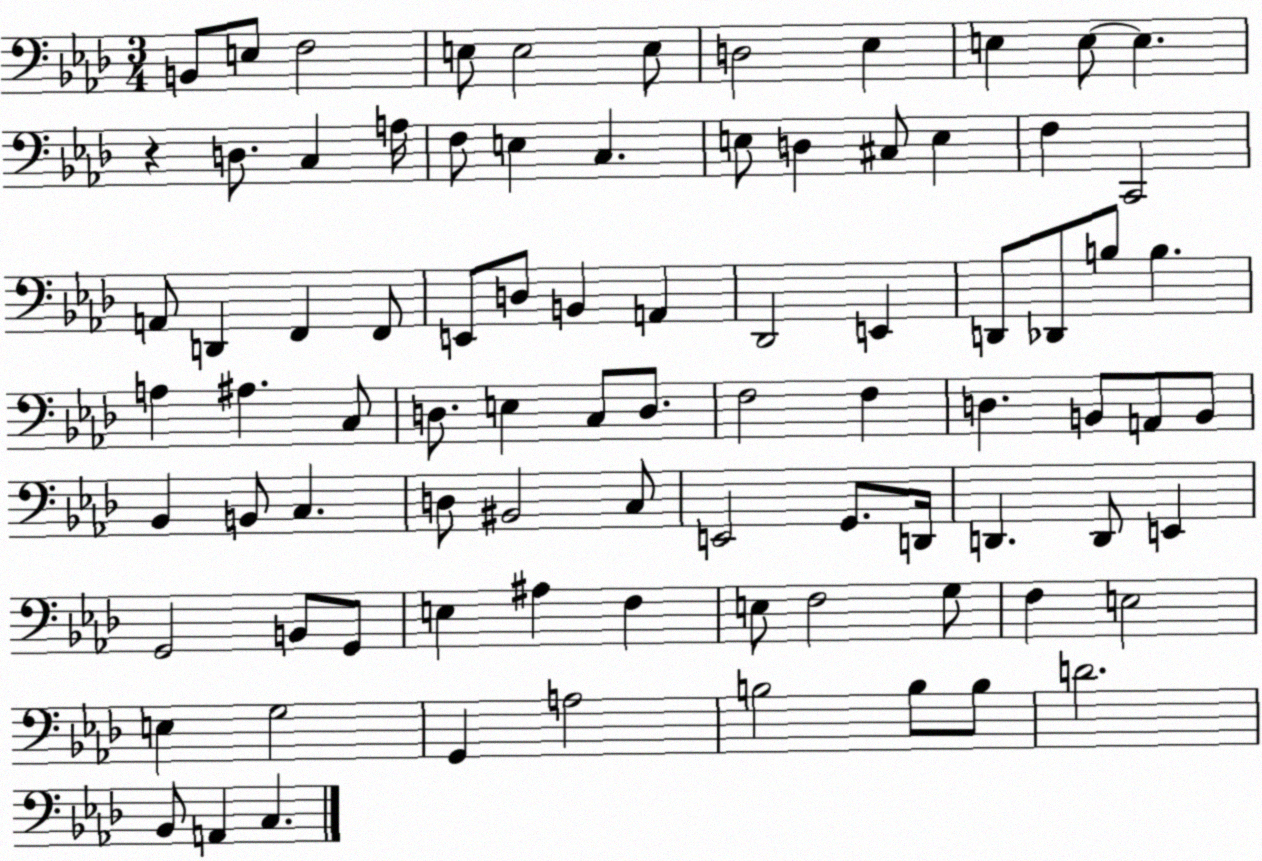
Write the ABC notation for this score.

X:1
T:
M:3/4
L:1/8
K:Ab clef=bass
=B,, =E, F,4 | =E, =E,4 =E, | =D,4 E,2 | =E,2 =E,- =E,3 |
z2 =D,3/2 C,2 =A,/2 | F, =E,2 C,3 | =E, =D,2 ^C, =E,2 | F,2 C,,4 |
=A,, =D,,2 F,,2 F,, | =E,, =D, =B,,2 =A,,2 | D,,4 =E,,2 | =D,, _D,, =B, =B,3 |
=A,2 ^A,3 C, | =D,3/2 =E,2 C, =D,3/2 | F,4 F,2 | =D,3 =B,, =A,, =B,, |
B,,2 =B,, C,3 | =D, ^B,,4 C, | =E,,4 G,,3/2 =D,,/2 | =D,,3 =D,, =E,,2 |
G,,4 =B,, G,, | =E,2 ^A,2 F,2 | =E, F,4 G, | F,2 =E,4 |
=E,2 G,4 | G,,2 =A,4 | =B,4 =B, =B, | =D6 |
B,, =A,,2 C,3 |]